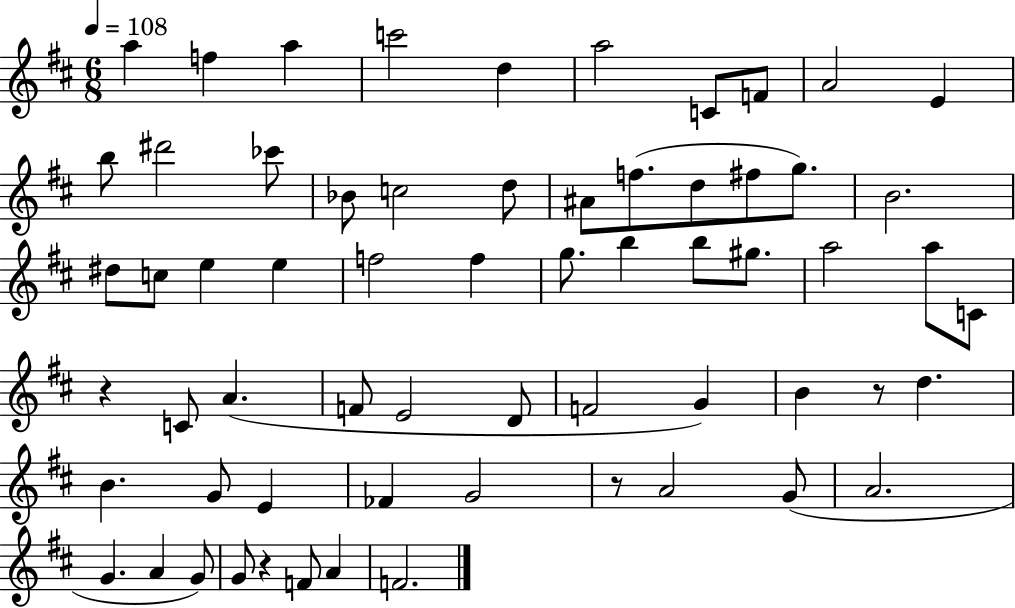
{
  \clef treble
  \numericTimeSignature
  \time 6/8
  \key d \major
  \tempo 4 = 108
  a''4 f''4 a''4 | c'''2 d''4 | a''2 c'8 f'8 | a'2 e'4 | \break b''8 dis'''2 ces'''8 | bes'8 c''2 d''8 | ais'8 f''8.( d''8 fis''8 g''8.) | b'2. | \break dis''8 c''8 e''4 e''4 | f''2 f''4 | g''8. b''4 b''8 gis''8. | a''2 a''8 c'8 | \break r4 c'8 a'4.( | f'8 e'2 d'8 | f'2 g'4) | b'4 r8 d''4. | \break b'4. g'8 e'4 | fes'4 g'2 | r8 a'2 g'8( | a'2. | \break g'4. a'4 g'8) | g'8 r4 f'8 a'4 | f'2. | \bar "|."
}